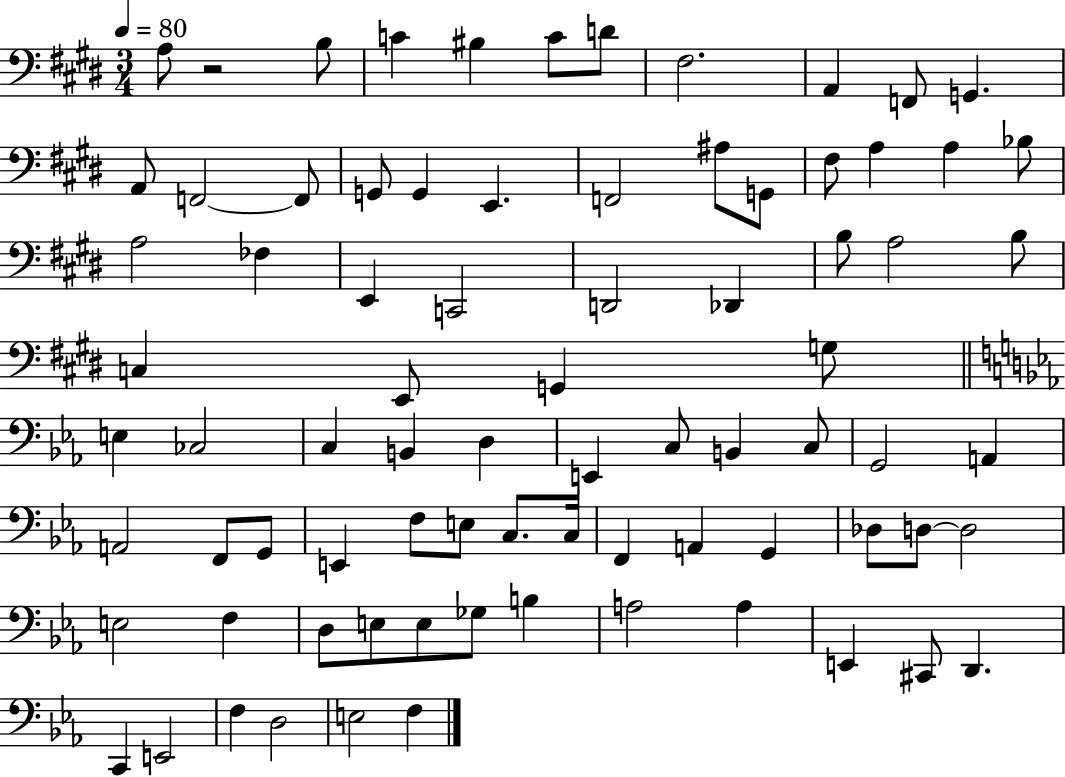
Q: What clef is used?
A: bass